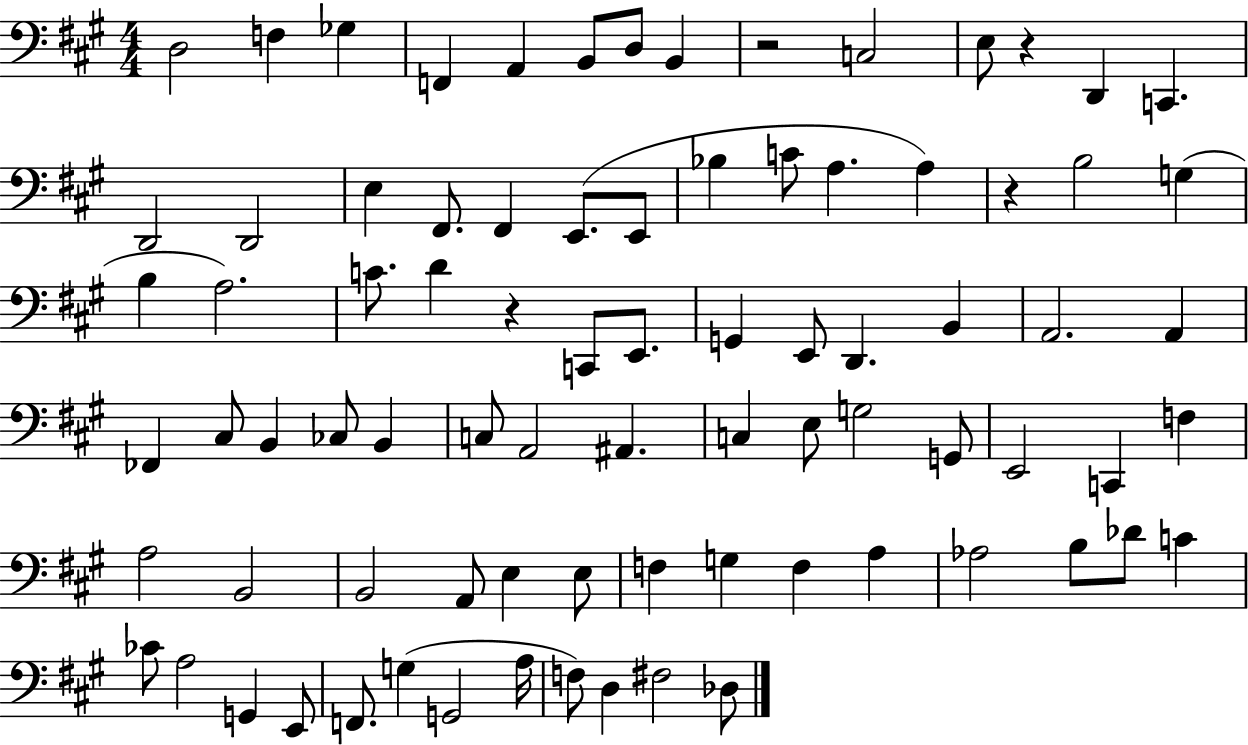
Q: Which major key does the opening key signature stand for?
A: A major